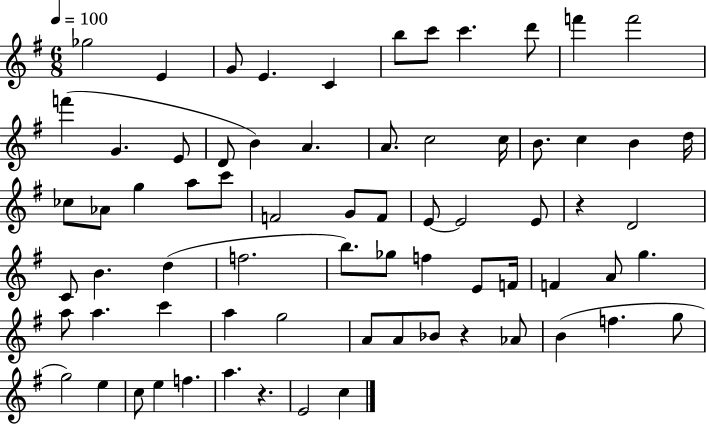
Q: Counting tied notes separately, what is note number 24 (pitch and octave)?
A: D5